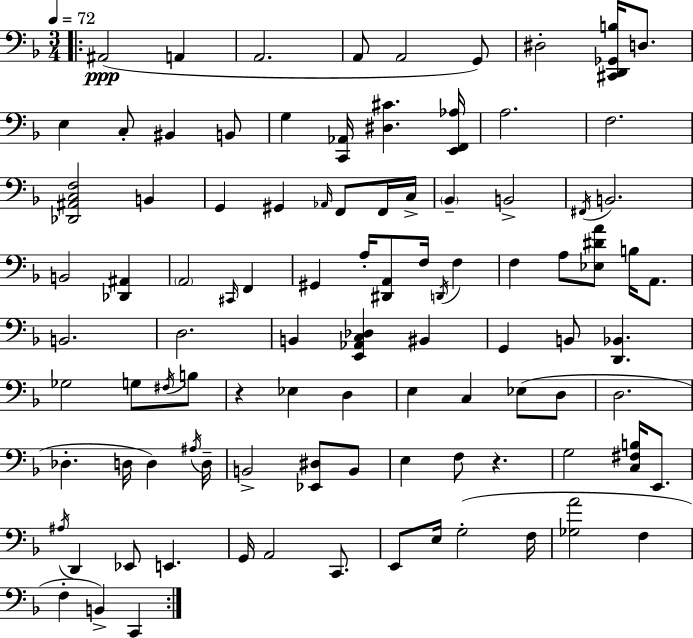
X:1
T:
M:3/4
L:1/8
Q:1/4=72
K:F clef=bass
|: (!ppp!^A,,4 =A,,2 | A,,6 | A,, A,,4 G,,) | .^D,4 [^C,,=D,,_G,,=B,]/2 =D,3/2 |
E,2 .C, ^B,,2 =B,, | G,2 [C,,_A,,]/2 [^D,^C]3 [E,,F,,_A,]/2 | A,6 | F,6 |
[_D,,^A,,C,F,]4 =B,,2 | G,,2 ^G,,2 {_A,,/2} F,, F,,/2 !accent!C,/2 | !tenuto!B,,2 !accent!=B,,4 | {/^F,,/2} =B,,6 |
=B,,4 [_D,,^A,,]2 | A,,4 {^C,,/2} F,,2 | ^G,,2 .A,/2 [^D,,A,,] F,/2 {/=D,,/2} F,2 | F,2 A, [_E,^DA] =B,/2 A,,3/2 |
=B,,6 | D,6 | =B,,2 [E,,_A,,C,_D,]2 ^B,,2 | G,,2 =B,, [D,,_B,,]3 |
_G,4 =G, {/^F,/2} =B, | z2 _E,2 D,2 | E,2 C,2 (_E, D, | D,6 |
._D,3 =D,/2 =D,2) {/^A,/2} !tenuto!=D,/2 | !accent!=B,,4 [_E,,^D,] =B,, | E,2 F, z3 | G,4 [C,^F,=B,]/2 E,,3/2 |
{/^A,/2} D,,2 _E,, =E,,3 | G,,/2 A,,4 C,,3/2 | E,, E,/2 (.G,4 F,/2 | [_G,A]4 F,2 |
.F,2 !accent!=B,,2) C,,2 :|